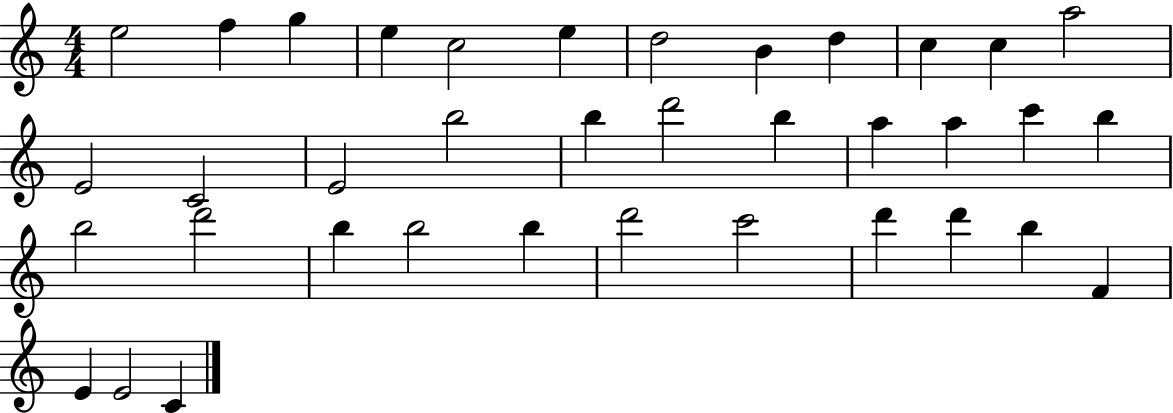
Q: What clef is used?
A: treble